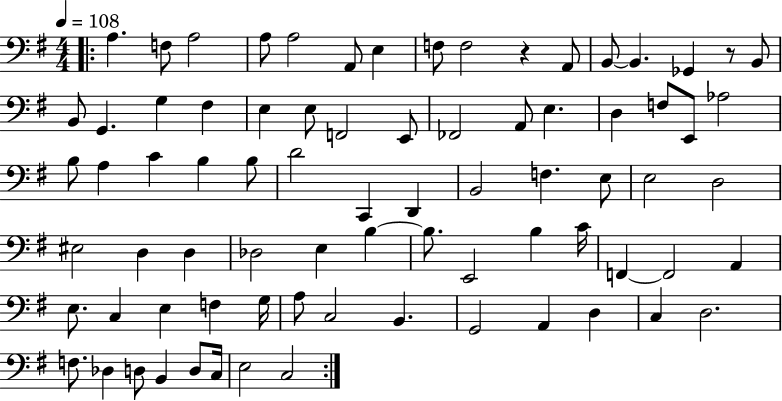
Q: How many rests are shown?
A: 2